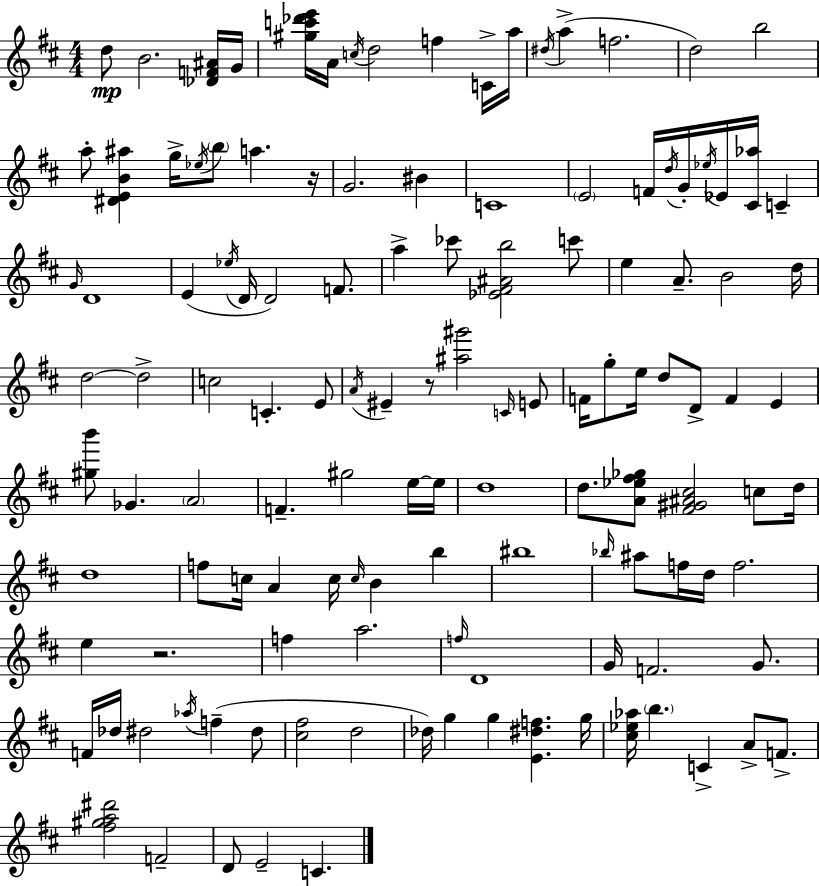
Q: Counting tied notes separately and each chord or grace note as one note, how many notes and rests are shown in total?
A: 126